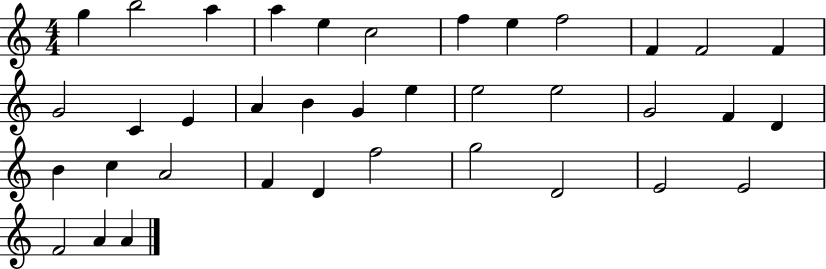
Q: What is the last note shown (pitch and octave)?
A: A4